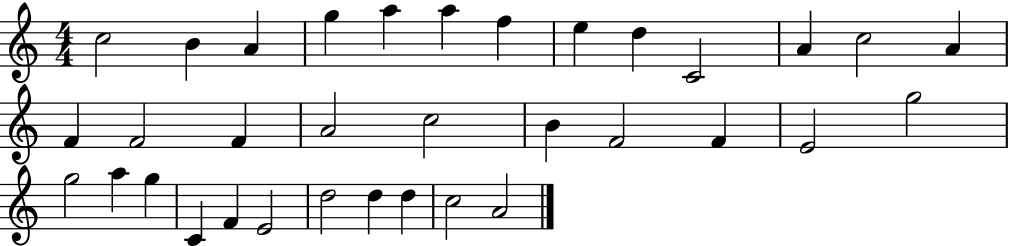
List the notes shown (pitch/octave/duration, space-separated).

C5/h B4/q A4/q G5/q A5/q A5/q F5/q E5/q D5/q C4/h A4/q C5/h A4/q F4/q F4/h F4/q A4/h C5/h B4/q F4/h F4/q E4/h G5/h G5/h A5/q G5/q C4/q F4/q E4/h D5/h D5/q D5/q C5/h A4/h